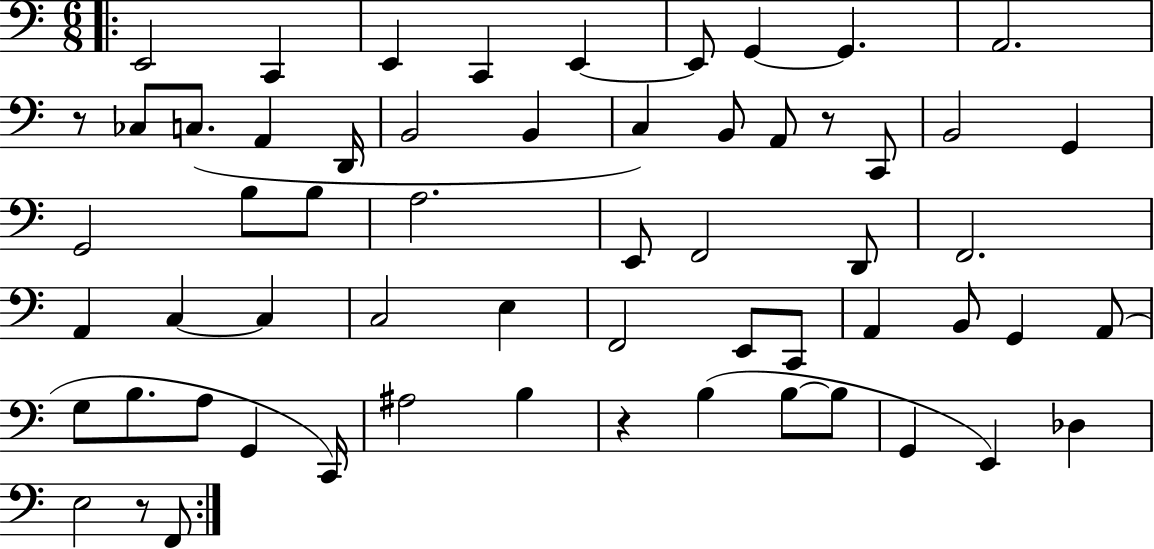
X:1
T:
M:6/8
L:1/8
K:C clef=bass
|: E,,4 C,,2 | E,,2 C,,2 E,,2- | E,, G,,2- G,,3 | A,,6 |
z _C, (=C,3/2 A,,2 D,,/2 | B,,4 B,,2 | C,2) B,, A,, z C,, | B,,4 G,,2 |
G,,4 B, B, | A,6 | E,, F,,4 D,, | F,,6 |
A,,2 C,2- C,2 | C,4 E,2 | F,,4 E,, C,, | A,,2 B,, G,,2 (A,, |
G, B,3/2 A, G,,2 C,,/2) | ^A,4 B,2 | z2 (B,2 B,- B, | G,,2 E,,2) _D,2 |
E,4 z F,, :|